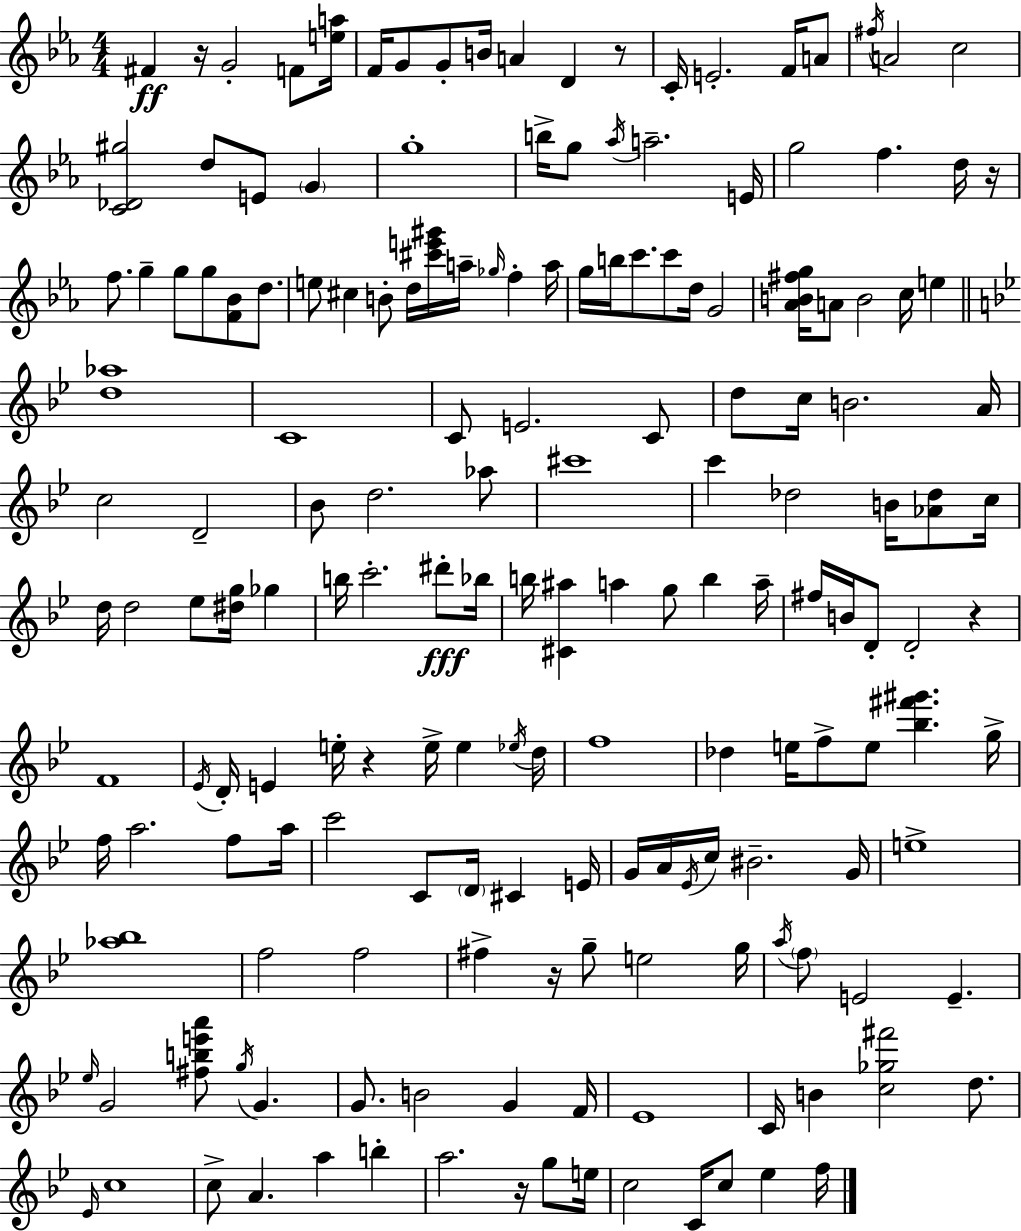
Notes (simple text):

F#4/q R/s G4/h F4/e [E5,A5]/s F4/s G4/e G4/e B4/s A4/q D4/q R/e C4/s E4/h. F4/s A4/e {F#5/s} A4/h C5/h [C4,Db4,G#5]/h D5/e E4/e G4/q G5/w B5/s G5/e {Ab5/s} A5/h. E4/s G5/h F5/q. D5/s R/s F5/e. G5/q G5/e G5/e [F4,Bb4]/e D5/e. E5/e C#5/q B4/e D5/s [C#6,E6,G#6]/s A5/s {Gb5/s} F5/q A5/s G5/s B5/s C6/e. C6/e D5/s G4/h [Ab4,B4,F#5,G5]/s A4/e B4/h C5/s E5/q [D5,Ab5]/w C4/w C4/e E4/h. C4/e D5/e C5/s B4/h. A4/s C5/h D4/h Bb4/e D5/h. Ab5/e C#6/w C6/q Db5/h B4/s [Ab4,Db5]/e C5/s D5/s D5/h Eb5/e [D#5,G5]/s Gb5/q B5/s C6/h. D#6/e Bb5/s B5/s [C#4,A#5]/q A5/q G5/e B5/q A5/s F#5/s B4/s D4/e D4/h R/q F4/w {Eb4/s} D4/s E4/q E5/s R/q E5/s E5/q {Eb5/s} D5/s F5/w Db5/q E5/s F5/e E5/e [Bb5,F#6,G#6]/q. G5/s F5/s A5/h. F5/e A5/s C6/h C4/e D4/s C#4/q E4/s G4/s A4/s {Eb4/s} C5/s B#4/h. G4/s E5/w [Ab5,Bb5]/w F5/h F5/h F#5/q R/s G5/e E5/h G5/s {A5/s} F5/e E4/h E4/q. {Eb5/s} G4/h [F#5,B5,E6,A6]/e {G5/s} G4/q. G4/e. B4/h G4/q F4/s Eb4/w C4/s B4/q [C5,Gb5,F#6]/h D5/e. {Eb4/s} C5/w C5/e A4/q. A5/q B5/q A5/h. R/s G5/e E5/s C5/h C4/s C5/e Eb5/q F5/s